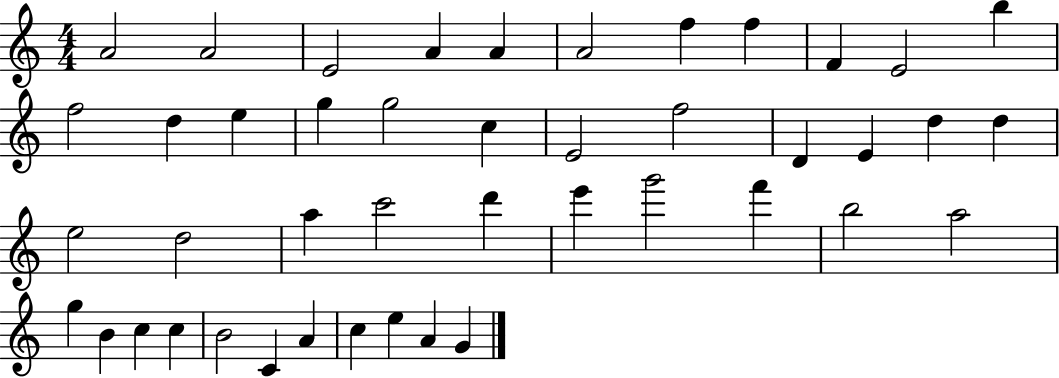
X:1
T:
M:4/4
L:1/8
K:C
A4 A4 | E4 A2 A2 | A4 f2 f2 | F2 E4 b2 |
f4 d2 e2 | g2 g4 c2 | E4 f4 | D2 E2 d2 d2 |
e4 d4 | a2 c'4 d'2 | e'2 g'4 f'2 | b4 a4 |
g2 B2 c2 c2 | B4 C2 A2 | c2 e2 A2 G2 |]